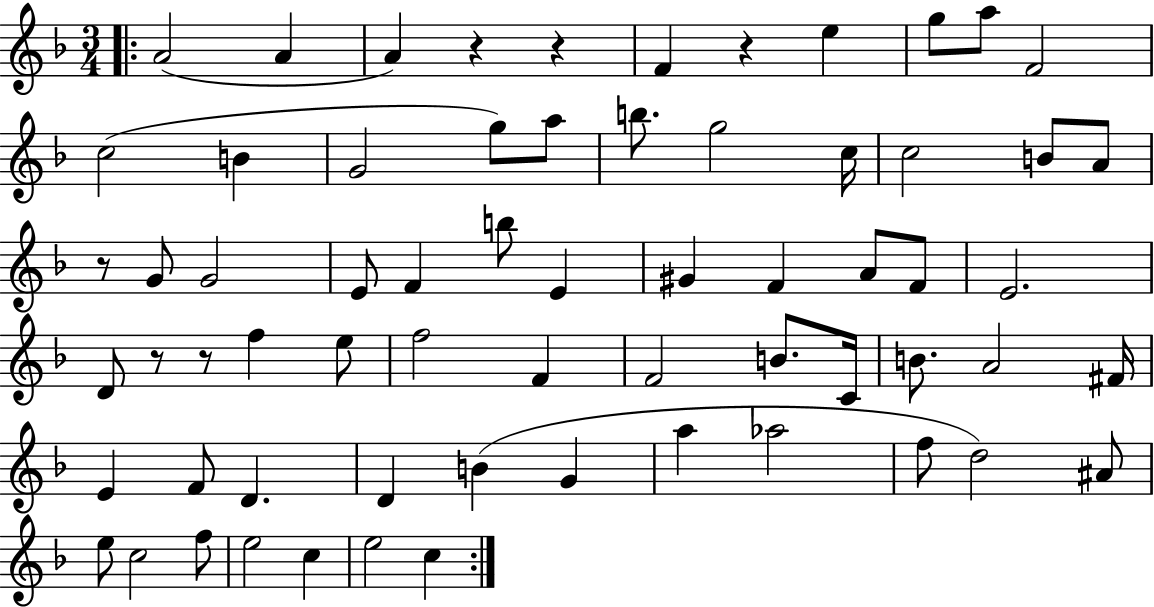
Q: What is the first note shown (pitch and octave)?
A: A4